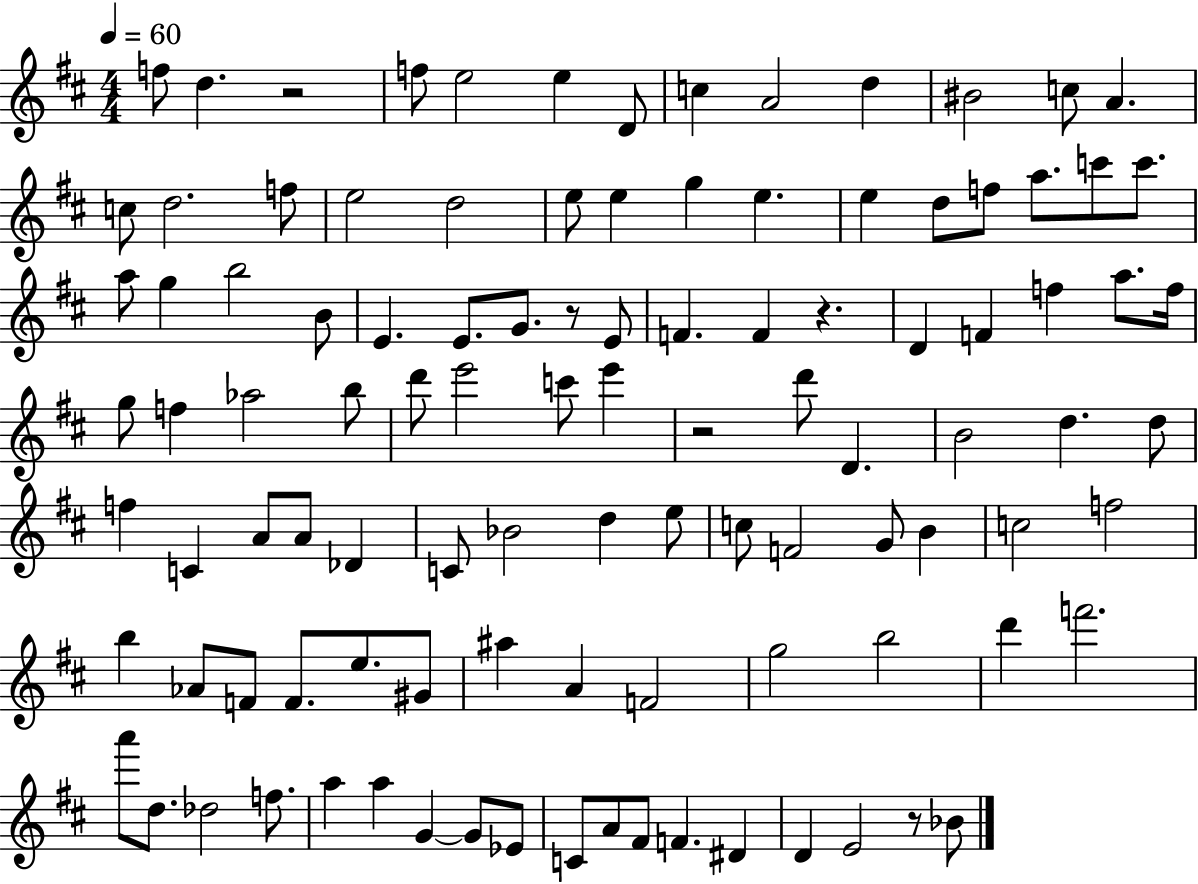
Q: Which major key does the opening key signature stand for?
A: D major